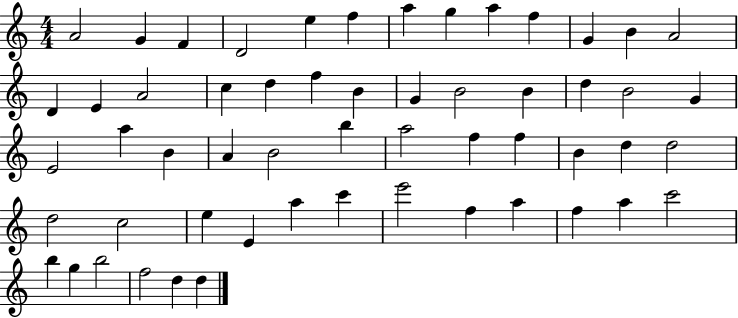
X:1
T:
M:4/4
L:1/8
K:C
A4 G2 F2 | D4 e2 f2 | a2 g2 a2 f2 | G2 B2 A4 |
D2 E2 A4 | c2 d2 f2 B2 | G2 B4 B2 | d2 B4 G2 |
E4 a2 B2 | A2 B4 b2 | a4 f2 f2 | B2 d2 d4 |
d4 c4 | e2 E2 a2 c'2 | e'4 f2 a2 | f2 a2 c'4 |
b2 g2 b4 | f4 d2 d2 |]